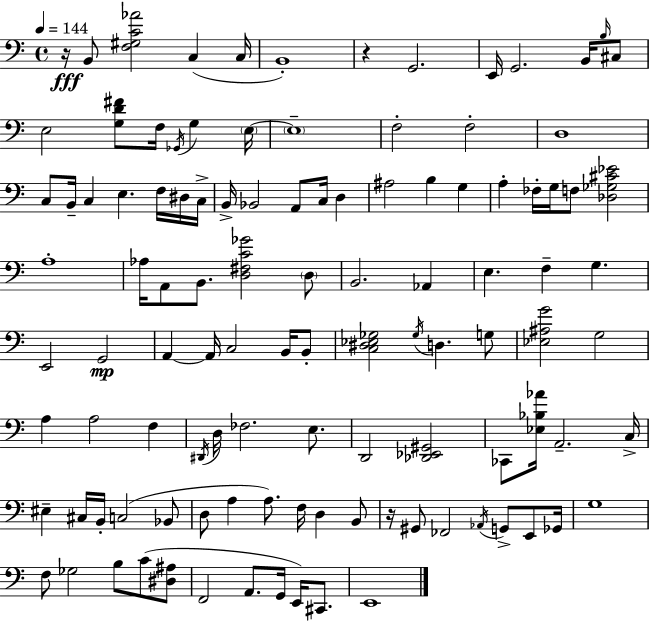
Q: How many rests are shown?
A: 3